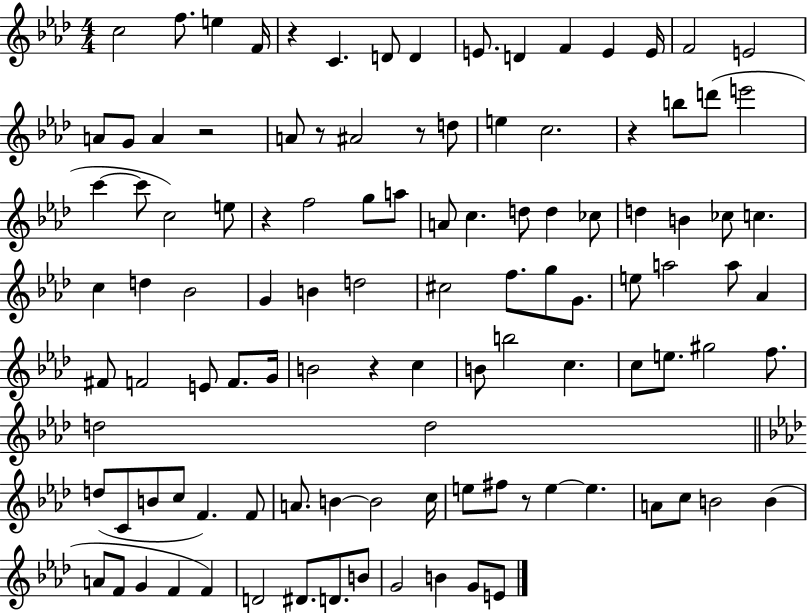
{
  \clef treble
  \numericTimeSignature
  \time 4/4
  \key aes \major
  c''2 f''8. e''4 f'16 | r4 c'4. d'8 d'4 | e'8. d'4 f'4 e'4 e'16 | f'2 e'2 | \break a'8 g'8 a'4 r2 | a'8 r8 ais'2 r8 d''8 | e''4 c''2. | r4 b''8 d'''8( e'''2 | \break c'''4~ c'''8 c''2) e''8 | r4 f''2 g''8 a''8 | a'8 c''4. d''8 d''4 ces''8 | d''4 b'4 ces''8 c''4. | \break c''4 d''4 bes'2 | g'4 b'4 d''2 | cis''2 f''8. g''8 g'8. | e''8 a''2 a''8 aes'4 | \break fis'8 f'2 e'8 f'8. g'16 | b'2 r4 c''4 | b'8 b''2 c''4. | c''8 e''8. gis''2 f''8. | \break d''2 d''2 | \bar "||" \break \key f \minor d''8( c'8 b'8 c''8 f'4.) f'8 | a'8. b'4~ b'2 c''16 | e''8 fis''8 r8 e''4~ e''4. | a'8 c''8 b'2 b'4( | \break a'8 f'8 g'4 f'4 f'4) | d'2 dis'8. d'8. b'8 | g'2 b'4 g'8 e'8 | \bar "|."
}